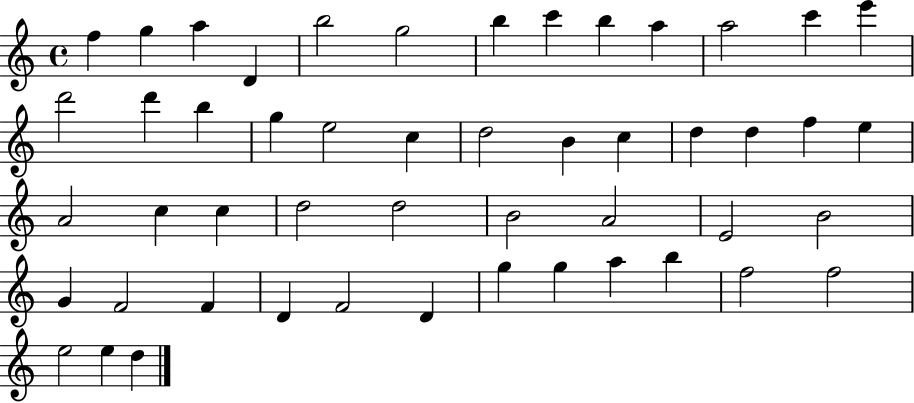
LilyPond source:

{
  \clef treble
  \time 4/4
  \defaultTimeSignature
  \key c \major
  f''4 g''4 a''4 d'4 | b''2 g''2 | b''4 c'''4 b''4 a''4 | a''2 c'''4 e'''4 | \break d'''2 d'''4 b''4 | g''4 e''2 c''4 | d''2 b'4 c''4 | d''4 d''4 f''4 e''4 | \break a'2 c''4 c''4 | d''2 d''2 | b'2 a'2 | e'2 b'2 | \break g'4 f'2 f'4 | d'4 f'2 d'4 | g''4 g''4 a''4 b''4 | f''2 f''2 | \break e''2 e''4 d''4 | \bar "|."
}